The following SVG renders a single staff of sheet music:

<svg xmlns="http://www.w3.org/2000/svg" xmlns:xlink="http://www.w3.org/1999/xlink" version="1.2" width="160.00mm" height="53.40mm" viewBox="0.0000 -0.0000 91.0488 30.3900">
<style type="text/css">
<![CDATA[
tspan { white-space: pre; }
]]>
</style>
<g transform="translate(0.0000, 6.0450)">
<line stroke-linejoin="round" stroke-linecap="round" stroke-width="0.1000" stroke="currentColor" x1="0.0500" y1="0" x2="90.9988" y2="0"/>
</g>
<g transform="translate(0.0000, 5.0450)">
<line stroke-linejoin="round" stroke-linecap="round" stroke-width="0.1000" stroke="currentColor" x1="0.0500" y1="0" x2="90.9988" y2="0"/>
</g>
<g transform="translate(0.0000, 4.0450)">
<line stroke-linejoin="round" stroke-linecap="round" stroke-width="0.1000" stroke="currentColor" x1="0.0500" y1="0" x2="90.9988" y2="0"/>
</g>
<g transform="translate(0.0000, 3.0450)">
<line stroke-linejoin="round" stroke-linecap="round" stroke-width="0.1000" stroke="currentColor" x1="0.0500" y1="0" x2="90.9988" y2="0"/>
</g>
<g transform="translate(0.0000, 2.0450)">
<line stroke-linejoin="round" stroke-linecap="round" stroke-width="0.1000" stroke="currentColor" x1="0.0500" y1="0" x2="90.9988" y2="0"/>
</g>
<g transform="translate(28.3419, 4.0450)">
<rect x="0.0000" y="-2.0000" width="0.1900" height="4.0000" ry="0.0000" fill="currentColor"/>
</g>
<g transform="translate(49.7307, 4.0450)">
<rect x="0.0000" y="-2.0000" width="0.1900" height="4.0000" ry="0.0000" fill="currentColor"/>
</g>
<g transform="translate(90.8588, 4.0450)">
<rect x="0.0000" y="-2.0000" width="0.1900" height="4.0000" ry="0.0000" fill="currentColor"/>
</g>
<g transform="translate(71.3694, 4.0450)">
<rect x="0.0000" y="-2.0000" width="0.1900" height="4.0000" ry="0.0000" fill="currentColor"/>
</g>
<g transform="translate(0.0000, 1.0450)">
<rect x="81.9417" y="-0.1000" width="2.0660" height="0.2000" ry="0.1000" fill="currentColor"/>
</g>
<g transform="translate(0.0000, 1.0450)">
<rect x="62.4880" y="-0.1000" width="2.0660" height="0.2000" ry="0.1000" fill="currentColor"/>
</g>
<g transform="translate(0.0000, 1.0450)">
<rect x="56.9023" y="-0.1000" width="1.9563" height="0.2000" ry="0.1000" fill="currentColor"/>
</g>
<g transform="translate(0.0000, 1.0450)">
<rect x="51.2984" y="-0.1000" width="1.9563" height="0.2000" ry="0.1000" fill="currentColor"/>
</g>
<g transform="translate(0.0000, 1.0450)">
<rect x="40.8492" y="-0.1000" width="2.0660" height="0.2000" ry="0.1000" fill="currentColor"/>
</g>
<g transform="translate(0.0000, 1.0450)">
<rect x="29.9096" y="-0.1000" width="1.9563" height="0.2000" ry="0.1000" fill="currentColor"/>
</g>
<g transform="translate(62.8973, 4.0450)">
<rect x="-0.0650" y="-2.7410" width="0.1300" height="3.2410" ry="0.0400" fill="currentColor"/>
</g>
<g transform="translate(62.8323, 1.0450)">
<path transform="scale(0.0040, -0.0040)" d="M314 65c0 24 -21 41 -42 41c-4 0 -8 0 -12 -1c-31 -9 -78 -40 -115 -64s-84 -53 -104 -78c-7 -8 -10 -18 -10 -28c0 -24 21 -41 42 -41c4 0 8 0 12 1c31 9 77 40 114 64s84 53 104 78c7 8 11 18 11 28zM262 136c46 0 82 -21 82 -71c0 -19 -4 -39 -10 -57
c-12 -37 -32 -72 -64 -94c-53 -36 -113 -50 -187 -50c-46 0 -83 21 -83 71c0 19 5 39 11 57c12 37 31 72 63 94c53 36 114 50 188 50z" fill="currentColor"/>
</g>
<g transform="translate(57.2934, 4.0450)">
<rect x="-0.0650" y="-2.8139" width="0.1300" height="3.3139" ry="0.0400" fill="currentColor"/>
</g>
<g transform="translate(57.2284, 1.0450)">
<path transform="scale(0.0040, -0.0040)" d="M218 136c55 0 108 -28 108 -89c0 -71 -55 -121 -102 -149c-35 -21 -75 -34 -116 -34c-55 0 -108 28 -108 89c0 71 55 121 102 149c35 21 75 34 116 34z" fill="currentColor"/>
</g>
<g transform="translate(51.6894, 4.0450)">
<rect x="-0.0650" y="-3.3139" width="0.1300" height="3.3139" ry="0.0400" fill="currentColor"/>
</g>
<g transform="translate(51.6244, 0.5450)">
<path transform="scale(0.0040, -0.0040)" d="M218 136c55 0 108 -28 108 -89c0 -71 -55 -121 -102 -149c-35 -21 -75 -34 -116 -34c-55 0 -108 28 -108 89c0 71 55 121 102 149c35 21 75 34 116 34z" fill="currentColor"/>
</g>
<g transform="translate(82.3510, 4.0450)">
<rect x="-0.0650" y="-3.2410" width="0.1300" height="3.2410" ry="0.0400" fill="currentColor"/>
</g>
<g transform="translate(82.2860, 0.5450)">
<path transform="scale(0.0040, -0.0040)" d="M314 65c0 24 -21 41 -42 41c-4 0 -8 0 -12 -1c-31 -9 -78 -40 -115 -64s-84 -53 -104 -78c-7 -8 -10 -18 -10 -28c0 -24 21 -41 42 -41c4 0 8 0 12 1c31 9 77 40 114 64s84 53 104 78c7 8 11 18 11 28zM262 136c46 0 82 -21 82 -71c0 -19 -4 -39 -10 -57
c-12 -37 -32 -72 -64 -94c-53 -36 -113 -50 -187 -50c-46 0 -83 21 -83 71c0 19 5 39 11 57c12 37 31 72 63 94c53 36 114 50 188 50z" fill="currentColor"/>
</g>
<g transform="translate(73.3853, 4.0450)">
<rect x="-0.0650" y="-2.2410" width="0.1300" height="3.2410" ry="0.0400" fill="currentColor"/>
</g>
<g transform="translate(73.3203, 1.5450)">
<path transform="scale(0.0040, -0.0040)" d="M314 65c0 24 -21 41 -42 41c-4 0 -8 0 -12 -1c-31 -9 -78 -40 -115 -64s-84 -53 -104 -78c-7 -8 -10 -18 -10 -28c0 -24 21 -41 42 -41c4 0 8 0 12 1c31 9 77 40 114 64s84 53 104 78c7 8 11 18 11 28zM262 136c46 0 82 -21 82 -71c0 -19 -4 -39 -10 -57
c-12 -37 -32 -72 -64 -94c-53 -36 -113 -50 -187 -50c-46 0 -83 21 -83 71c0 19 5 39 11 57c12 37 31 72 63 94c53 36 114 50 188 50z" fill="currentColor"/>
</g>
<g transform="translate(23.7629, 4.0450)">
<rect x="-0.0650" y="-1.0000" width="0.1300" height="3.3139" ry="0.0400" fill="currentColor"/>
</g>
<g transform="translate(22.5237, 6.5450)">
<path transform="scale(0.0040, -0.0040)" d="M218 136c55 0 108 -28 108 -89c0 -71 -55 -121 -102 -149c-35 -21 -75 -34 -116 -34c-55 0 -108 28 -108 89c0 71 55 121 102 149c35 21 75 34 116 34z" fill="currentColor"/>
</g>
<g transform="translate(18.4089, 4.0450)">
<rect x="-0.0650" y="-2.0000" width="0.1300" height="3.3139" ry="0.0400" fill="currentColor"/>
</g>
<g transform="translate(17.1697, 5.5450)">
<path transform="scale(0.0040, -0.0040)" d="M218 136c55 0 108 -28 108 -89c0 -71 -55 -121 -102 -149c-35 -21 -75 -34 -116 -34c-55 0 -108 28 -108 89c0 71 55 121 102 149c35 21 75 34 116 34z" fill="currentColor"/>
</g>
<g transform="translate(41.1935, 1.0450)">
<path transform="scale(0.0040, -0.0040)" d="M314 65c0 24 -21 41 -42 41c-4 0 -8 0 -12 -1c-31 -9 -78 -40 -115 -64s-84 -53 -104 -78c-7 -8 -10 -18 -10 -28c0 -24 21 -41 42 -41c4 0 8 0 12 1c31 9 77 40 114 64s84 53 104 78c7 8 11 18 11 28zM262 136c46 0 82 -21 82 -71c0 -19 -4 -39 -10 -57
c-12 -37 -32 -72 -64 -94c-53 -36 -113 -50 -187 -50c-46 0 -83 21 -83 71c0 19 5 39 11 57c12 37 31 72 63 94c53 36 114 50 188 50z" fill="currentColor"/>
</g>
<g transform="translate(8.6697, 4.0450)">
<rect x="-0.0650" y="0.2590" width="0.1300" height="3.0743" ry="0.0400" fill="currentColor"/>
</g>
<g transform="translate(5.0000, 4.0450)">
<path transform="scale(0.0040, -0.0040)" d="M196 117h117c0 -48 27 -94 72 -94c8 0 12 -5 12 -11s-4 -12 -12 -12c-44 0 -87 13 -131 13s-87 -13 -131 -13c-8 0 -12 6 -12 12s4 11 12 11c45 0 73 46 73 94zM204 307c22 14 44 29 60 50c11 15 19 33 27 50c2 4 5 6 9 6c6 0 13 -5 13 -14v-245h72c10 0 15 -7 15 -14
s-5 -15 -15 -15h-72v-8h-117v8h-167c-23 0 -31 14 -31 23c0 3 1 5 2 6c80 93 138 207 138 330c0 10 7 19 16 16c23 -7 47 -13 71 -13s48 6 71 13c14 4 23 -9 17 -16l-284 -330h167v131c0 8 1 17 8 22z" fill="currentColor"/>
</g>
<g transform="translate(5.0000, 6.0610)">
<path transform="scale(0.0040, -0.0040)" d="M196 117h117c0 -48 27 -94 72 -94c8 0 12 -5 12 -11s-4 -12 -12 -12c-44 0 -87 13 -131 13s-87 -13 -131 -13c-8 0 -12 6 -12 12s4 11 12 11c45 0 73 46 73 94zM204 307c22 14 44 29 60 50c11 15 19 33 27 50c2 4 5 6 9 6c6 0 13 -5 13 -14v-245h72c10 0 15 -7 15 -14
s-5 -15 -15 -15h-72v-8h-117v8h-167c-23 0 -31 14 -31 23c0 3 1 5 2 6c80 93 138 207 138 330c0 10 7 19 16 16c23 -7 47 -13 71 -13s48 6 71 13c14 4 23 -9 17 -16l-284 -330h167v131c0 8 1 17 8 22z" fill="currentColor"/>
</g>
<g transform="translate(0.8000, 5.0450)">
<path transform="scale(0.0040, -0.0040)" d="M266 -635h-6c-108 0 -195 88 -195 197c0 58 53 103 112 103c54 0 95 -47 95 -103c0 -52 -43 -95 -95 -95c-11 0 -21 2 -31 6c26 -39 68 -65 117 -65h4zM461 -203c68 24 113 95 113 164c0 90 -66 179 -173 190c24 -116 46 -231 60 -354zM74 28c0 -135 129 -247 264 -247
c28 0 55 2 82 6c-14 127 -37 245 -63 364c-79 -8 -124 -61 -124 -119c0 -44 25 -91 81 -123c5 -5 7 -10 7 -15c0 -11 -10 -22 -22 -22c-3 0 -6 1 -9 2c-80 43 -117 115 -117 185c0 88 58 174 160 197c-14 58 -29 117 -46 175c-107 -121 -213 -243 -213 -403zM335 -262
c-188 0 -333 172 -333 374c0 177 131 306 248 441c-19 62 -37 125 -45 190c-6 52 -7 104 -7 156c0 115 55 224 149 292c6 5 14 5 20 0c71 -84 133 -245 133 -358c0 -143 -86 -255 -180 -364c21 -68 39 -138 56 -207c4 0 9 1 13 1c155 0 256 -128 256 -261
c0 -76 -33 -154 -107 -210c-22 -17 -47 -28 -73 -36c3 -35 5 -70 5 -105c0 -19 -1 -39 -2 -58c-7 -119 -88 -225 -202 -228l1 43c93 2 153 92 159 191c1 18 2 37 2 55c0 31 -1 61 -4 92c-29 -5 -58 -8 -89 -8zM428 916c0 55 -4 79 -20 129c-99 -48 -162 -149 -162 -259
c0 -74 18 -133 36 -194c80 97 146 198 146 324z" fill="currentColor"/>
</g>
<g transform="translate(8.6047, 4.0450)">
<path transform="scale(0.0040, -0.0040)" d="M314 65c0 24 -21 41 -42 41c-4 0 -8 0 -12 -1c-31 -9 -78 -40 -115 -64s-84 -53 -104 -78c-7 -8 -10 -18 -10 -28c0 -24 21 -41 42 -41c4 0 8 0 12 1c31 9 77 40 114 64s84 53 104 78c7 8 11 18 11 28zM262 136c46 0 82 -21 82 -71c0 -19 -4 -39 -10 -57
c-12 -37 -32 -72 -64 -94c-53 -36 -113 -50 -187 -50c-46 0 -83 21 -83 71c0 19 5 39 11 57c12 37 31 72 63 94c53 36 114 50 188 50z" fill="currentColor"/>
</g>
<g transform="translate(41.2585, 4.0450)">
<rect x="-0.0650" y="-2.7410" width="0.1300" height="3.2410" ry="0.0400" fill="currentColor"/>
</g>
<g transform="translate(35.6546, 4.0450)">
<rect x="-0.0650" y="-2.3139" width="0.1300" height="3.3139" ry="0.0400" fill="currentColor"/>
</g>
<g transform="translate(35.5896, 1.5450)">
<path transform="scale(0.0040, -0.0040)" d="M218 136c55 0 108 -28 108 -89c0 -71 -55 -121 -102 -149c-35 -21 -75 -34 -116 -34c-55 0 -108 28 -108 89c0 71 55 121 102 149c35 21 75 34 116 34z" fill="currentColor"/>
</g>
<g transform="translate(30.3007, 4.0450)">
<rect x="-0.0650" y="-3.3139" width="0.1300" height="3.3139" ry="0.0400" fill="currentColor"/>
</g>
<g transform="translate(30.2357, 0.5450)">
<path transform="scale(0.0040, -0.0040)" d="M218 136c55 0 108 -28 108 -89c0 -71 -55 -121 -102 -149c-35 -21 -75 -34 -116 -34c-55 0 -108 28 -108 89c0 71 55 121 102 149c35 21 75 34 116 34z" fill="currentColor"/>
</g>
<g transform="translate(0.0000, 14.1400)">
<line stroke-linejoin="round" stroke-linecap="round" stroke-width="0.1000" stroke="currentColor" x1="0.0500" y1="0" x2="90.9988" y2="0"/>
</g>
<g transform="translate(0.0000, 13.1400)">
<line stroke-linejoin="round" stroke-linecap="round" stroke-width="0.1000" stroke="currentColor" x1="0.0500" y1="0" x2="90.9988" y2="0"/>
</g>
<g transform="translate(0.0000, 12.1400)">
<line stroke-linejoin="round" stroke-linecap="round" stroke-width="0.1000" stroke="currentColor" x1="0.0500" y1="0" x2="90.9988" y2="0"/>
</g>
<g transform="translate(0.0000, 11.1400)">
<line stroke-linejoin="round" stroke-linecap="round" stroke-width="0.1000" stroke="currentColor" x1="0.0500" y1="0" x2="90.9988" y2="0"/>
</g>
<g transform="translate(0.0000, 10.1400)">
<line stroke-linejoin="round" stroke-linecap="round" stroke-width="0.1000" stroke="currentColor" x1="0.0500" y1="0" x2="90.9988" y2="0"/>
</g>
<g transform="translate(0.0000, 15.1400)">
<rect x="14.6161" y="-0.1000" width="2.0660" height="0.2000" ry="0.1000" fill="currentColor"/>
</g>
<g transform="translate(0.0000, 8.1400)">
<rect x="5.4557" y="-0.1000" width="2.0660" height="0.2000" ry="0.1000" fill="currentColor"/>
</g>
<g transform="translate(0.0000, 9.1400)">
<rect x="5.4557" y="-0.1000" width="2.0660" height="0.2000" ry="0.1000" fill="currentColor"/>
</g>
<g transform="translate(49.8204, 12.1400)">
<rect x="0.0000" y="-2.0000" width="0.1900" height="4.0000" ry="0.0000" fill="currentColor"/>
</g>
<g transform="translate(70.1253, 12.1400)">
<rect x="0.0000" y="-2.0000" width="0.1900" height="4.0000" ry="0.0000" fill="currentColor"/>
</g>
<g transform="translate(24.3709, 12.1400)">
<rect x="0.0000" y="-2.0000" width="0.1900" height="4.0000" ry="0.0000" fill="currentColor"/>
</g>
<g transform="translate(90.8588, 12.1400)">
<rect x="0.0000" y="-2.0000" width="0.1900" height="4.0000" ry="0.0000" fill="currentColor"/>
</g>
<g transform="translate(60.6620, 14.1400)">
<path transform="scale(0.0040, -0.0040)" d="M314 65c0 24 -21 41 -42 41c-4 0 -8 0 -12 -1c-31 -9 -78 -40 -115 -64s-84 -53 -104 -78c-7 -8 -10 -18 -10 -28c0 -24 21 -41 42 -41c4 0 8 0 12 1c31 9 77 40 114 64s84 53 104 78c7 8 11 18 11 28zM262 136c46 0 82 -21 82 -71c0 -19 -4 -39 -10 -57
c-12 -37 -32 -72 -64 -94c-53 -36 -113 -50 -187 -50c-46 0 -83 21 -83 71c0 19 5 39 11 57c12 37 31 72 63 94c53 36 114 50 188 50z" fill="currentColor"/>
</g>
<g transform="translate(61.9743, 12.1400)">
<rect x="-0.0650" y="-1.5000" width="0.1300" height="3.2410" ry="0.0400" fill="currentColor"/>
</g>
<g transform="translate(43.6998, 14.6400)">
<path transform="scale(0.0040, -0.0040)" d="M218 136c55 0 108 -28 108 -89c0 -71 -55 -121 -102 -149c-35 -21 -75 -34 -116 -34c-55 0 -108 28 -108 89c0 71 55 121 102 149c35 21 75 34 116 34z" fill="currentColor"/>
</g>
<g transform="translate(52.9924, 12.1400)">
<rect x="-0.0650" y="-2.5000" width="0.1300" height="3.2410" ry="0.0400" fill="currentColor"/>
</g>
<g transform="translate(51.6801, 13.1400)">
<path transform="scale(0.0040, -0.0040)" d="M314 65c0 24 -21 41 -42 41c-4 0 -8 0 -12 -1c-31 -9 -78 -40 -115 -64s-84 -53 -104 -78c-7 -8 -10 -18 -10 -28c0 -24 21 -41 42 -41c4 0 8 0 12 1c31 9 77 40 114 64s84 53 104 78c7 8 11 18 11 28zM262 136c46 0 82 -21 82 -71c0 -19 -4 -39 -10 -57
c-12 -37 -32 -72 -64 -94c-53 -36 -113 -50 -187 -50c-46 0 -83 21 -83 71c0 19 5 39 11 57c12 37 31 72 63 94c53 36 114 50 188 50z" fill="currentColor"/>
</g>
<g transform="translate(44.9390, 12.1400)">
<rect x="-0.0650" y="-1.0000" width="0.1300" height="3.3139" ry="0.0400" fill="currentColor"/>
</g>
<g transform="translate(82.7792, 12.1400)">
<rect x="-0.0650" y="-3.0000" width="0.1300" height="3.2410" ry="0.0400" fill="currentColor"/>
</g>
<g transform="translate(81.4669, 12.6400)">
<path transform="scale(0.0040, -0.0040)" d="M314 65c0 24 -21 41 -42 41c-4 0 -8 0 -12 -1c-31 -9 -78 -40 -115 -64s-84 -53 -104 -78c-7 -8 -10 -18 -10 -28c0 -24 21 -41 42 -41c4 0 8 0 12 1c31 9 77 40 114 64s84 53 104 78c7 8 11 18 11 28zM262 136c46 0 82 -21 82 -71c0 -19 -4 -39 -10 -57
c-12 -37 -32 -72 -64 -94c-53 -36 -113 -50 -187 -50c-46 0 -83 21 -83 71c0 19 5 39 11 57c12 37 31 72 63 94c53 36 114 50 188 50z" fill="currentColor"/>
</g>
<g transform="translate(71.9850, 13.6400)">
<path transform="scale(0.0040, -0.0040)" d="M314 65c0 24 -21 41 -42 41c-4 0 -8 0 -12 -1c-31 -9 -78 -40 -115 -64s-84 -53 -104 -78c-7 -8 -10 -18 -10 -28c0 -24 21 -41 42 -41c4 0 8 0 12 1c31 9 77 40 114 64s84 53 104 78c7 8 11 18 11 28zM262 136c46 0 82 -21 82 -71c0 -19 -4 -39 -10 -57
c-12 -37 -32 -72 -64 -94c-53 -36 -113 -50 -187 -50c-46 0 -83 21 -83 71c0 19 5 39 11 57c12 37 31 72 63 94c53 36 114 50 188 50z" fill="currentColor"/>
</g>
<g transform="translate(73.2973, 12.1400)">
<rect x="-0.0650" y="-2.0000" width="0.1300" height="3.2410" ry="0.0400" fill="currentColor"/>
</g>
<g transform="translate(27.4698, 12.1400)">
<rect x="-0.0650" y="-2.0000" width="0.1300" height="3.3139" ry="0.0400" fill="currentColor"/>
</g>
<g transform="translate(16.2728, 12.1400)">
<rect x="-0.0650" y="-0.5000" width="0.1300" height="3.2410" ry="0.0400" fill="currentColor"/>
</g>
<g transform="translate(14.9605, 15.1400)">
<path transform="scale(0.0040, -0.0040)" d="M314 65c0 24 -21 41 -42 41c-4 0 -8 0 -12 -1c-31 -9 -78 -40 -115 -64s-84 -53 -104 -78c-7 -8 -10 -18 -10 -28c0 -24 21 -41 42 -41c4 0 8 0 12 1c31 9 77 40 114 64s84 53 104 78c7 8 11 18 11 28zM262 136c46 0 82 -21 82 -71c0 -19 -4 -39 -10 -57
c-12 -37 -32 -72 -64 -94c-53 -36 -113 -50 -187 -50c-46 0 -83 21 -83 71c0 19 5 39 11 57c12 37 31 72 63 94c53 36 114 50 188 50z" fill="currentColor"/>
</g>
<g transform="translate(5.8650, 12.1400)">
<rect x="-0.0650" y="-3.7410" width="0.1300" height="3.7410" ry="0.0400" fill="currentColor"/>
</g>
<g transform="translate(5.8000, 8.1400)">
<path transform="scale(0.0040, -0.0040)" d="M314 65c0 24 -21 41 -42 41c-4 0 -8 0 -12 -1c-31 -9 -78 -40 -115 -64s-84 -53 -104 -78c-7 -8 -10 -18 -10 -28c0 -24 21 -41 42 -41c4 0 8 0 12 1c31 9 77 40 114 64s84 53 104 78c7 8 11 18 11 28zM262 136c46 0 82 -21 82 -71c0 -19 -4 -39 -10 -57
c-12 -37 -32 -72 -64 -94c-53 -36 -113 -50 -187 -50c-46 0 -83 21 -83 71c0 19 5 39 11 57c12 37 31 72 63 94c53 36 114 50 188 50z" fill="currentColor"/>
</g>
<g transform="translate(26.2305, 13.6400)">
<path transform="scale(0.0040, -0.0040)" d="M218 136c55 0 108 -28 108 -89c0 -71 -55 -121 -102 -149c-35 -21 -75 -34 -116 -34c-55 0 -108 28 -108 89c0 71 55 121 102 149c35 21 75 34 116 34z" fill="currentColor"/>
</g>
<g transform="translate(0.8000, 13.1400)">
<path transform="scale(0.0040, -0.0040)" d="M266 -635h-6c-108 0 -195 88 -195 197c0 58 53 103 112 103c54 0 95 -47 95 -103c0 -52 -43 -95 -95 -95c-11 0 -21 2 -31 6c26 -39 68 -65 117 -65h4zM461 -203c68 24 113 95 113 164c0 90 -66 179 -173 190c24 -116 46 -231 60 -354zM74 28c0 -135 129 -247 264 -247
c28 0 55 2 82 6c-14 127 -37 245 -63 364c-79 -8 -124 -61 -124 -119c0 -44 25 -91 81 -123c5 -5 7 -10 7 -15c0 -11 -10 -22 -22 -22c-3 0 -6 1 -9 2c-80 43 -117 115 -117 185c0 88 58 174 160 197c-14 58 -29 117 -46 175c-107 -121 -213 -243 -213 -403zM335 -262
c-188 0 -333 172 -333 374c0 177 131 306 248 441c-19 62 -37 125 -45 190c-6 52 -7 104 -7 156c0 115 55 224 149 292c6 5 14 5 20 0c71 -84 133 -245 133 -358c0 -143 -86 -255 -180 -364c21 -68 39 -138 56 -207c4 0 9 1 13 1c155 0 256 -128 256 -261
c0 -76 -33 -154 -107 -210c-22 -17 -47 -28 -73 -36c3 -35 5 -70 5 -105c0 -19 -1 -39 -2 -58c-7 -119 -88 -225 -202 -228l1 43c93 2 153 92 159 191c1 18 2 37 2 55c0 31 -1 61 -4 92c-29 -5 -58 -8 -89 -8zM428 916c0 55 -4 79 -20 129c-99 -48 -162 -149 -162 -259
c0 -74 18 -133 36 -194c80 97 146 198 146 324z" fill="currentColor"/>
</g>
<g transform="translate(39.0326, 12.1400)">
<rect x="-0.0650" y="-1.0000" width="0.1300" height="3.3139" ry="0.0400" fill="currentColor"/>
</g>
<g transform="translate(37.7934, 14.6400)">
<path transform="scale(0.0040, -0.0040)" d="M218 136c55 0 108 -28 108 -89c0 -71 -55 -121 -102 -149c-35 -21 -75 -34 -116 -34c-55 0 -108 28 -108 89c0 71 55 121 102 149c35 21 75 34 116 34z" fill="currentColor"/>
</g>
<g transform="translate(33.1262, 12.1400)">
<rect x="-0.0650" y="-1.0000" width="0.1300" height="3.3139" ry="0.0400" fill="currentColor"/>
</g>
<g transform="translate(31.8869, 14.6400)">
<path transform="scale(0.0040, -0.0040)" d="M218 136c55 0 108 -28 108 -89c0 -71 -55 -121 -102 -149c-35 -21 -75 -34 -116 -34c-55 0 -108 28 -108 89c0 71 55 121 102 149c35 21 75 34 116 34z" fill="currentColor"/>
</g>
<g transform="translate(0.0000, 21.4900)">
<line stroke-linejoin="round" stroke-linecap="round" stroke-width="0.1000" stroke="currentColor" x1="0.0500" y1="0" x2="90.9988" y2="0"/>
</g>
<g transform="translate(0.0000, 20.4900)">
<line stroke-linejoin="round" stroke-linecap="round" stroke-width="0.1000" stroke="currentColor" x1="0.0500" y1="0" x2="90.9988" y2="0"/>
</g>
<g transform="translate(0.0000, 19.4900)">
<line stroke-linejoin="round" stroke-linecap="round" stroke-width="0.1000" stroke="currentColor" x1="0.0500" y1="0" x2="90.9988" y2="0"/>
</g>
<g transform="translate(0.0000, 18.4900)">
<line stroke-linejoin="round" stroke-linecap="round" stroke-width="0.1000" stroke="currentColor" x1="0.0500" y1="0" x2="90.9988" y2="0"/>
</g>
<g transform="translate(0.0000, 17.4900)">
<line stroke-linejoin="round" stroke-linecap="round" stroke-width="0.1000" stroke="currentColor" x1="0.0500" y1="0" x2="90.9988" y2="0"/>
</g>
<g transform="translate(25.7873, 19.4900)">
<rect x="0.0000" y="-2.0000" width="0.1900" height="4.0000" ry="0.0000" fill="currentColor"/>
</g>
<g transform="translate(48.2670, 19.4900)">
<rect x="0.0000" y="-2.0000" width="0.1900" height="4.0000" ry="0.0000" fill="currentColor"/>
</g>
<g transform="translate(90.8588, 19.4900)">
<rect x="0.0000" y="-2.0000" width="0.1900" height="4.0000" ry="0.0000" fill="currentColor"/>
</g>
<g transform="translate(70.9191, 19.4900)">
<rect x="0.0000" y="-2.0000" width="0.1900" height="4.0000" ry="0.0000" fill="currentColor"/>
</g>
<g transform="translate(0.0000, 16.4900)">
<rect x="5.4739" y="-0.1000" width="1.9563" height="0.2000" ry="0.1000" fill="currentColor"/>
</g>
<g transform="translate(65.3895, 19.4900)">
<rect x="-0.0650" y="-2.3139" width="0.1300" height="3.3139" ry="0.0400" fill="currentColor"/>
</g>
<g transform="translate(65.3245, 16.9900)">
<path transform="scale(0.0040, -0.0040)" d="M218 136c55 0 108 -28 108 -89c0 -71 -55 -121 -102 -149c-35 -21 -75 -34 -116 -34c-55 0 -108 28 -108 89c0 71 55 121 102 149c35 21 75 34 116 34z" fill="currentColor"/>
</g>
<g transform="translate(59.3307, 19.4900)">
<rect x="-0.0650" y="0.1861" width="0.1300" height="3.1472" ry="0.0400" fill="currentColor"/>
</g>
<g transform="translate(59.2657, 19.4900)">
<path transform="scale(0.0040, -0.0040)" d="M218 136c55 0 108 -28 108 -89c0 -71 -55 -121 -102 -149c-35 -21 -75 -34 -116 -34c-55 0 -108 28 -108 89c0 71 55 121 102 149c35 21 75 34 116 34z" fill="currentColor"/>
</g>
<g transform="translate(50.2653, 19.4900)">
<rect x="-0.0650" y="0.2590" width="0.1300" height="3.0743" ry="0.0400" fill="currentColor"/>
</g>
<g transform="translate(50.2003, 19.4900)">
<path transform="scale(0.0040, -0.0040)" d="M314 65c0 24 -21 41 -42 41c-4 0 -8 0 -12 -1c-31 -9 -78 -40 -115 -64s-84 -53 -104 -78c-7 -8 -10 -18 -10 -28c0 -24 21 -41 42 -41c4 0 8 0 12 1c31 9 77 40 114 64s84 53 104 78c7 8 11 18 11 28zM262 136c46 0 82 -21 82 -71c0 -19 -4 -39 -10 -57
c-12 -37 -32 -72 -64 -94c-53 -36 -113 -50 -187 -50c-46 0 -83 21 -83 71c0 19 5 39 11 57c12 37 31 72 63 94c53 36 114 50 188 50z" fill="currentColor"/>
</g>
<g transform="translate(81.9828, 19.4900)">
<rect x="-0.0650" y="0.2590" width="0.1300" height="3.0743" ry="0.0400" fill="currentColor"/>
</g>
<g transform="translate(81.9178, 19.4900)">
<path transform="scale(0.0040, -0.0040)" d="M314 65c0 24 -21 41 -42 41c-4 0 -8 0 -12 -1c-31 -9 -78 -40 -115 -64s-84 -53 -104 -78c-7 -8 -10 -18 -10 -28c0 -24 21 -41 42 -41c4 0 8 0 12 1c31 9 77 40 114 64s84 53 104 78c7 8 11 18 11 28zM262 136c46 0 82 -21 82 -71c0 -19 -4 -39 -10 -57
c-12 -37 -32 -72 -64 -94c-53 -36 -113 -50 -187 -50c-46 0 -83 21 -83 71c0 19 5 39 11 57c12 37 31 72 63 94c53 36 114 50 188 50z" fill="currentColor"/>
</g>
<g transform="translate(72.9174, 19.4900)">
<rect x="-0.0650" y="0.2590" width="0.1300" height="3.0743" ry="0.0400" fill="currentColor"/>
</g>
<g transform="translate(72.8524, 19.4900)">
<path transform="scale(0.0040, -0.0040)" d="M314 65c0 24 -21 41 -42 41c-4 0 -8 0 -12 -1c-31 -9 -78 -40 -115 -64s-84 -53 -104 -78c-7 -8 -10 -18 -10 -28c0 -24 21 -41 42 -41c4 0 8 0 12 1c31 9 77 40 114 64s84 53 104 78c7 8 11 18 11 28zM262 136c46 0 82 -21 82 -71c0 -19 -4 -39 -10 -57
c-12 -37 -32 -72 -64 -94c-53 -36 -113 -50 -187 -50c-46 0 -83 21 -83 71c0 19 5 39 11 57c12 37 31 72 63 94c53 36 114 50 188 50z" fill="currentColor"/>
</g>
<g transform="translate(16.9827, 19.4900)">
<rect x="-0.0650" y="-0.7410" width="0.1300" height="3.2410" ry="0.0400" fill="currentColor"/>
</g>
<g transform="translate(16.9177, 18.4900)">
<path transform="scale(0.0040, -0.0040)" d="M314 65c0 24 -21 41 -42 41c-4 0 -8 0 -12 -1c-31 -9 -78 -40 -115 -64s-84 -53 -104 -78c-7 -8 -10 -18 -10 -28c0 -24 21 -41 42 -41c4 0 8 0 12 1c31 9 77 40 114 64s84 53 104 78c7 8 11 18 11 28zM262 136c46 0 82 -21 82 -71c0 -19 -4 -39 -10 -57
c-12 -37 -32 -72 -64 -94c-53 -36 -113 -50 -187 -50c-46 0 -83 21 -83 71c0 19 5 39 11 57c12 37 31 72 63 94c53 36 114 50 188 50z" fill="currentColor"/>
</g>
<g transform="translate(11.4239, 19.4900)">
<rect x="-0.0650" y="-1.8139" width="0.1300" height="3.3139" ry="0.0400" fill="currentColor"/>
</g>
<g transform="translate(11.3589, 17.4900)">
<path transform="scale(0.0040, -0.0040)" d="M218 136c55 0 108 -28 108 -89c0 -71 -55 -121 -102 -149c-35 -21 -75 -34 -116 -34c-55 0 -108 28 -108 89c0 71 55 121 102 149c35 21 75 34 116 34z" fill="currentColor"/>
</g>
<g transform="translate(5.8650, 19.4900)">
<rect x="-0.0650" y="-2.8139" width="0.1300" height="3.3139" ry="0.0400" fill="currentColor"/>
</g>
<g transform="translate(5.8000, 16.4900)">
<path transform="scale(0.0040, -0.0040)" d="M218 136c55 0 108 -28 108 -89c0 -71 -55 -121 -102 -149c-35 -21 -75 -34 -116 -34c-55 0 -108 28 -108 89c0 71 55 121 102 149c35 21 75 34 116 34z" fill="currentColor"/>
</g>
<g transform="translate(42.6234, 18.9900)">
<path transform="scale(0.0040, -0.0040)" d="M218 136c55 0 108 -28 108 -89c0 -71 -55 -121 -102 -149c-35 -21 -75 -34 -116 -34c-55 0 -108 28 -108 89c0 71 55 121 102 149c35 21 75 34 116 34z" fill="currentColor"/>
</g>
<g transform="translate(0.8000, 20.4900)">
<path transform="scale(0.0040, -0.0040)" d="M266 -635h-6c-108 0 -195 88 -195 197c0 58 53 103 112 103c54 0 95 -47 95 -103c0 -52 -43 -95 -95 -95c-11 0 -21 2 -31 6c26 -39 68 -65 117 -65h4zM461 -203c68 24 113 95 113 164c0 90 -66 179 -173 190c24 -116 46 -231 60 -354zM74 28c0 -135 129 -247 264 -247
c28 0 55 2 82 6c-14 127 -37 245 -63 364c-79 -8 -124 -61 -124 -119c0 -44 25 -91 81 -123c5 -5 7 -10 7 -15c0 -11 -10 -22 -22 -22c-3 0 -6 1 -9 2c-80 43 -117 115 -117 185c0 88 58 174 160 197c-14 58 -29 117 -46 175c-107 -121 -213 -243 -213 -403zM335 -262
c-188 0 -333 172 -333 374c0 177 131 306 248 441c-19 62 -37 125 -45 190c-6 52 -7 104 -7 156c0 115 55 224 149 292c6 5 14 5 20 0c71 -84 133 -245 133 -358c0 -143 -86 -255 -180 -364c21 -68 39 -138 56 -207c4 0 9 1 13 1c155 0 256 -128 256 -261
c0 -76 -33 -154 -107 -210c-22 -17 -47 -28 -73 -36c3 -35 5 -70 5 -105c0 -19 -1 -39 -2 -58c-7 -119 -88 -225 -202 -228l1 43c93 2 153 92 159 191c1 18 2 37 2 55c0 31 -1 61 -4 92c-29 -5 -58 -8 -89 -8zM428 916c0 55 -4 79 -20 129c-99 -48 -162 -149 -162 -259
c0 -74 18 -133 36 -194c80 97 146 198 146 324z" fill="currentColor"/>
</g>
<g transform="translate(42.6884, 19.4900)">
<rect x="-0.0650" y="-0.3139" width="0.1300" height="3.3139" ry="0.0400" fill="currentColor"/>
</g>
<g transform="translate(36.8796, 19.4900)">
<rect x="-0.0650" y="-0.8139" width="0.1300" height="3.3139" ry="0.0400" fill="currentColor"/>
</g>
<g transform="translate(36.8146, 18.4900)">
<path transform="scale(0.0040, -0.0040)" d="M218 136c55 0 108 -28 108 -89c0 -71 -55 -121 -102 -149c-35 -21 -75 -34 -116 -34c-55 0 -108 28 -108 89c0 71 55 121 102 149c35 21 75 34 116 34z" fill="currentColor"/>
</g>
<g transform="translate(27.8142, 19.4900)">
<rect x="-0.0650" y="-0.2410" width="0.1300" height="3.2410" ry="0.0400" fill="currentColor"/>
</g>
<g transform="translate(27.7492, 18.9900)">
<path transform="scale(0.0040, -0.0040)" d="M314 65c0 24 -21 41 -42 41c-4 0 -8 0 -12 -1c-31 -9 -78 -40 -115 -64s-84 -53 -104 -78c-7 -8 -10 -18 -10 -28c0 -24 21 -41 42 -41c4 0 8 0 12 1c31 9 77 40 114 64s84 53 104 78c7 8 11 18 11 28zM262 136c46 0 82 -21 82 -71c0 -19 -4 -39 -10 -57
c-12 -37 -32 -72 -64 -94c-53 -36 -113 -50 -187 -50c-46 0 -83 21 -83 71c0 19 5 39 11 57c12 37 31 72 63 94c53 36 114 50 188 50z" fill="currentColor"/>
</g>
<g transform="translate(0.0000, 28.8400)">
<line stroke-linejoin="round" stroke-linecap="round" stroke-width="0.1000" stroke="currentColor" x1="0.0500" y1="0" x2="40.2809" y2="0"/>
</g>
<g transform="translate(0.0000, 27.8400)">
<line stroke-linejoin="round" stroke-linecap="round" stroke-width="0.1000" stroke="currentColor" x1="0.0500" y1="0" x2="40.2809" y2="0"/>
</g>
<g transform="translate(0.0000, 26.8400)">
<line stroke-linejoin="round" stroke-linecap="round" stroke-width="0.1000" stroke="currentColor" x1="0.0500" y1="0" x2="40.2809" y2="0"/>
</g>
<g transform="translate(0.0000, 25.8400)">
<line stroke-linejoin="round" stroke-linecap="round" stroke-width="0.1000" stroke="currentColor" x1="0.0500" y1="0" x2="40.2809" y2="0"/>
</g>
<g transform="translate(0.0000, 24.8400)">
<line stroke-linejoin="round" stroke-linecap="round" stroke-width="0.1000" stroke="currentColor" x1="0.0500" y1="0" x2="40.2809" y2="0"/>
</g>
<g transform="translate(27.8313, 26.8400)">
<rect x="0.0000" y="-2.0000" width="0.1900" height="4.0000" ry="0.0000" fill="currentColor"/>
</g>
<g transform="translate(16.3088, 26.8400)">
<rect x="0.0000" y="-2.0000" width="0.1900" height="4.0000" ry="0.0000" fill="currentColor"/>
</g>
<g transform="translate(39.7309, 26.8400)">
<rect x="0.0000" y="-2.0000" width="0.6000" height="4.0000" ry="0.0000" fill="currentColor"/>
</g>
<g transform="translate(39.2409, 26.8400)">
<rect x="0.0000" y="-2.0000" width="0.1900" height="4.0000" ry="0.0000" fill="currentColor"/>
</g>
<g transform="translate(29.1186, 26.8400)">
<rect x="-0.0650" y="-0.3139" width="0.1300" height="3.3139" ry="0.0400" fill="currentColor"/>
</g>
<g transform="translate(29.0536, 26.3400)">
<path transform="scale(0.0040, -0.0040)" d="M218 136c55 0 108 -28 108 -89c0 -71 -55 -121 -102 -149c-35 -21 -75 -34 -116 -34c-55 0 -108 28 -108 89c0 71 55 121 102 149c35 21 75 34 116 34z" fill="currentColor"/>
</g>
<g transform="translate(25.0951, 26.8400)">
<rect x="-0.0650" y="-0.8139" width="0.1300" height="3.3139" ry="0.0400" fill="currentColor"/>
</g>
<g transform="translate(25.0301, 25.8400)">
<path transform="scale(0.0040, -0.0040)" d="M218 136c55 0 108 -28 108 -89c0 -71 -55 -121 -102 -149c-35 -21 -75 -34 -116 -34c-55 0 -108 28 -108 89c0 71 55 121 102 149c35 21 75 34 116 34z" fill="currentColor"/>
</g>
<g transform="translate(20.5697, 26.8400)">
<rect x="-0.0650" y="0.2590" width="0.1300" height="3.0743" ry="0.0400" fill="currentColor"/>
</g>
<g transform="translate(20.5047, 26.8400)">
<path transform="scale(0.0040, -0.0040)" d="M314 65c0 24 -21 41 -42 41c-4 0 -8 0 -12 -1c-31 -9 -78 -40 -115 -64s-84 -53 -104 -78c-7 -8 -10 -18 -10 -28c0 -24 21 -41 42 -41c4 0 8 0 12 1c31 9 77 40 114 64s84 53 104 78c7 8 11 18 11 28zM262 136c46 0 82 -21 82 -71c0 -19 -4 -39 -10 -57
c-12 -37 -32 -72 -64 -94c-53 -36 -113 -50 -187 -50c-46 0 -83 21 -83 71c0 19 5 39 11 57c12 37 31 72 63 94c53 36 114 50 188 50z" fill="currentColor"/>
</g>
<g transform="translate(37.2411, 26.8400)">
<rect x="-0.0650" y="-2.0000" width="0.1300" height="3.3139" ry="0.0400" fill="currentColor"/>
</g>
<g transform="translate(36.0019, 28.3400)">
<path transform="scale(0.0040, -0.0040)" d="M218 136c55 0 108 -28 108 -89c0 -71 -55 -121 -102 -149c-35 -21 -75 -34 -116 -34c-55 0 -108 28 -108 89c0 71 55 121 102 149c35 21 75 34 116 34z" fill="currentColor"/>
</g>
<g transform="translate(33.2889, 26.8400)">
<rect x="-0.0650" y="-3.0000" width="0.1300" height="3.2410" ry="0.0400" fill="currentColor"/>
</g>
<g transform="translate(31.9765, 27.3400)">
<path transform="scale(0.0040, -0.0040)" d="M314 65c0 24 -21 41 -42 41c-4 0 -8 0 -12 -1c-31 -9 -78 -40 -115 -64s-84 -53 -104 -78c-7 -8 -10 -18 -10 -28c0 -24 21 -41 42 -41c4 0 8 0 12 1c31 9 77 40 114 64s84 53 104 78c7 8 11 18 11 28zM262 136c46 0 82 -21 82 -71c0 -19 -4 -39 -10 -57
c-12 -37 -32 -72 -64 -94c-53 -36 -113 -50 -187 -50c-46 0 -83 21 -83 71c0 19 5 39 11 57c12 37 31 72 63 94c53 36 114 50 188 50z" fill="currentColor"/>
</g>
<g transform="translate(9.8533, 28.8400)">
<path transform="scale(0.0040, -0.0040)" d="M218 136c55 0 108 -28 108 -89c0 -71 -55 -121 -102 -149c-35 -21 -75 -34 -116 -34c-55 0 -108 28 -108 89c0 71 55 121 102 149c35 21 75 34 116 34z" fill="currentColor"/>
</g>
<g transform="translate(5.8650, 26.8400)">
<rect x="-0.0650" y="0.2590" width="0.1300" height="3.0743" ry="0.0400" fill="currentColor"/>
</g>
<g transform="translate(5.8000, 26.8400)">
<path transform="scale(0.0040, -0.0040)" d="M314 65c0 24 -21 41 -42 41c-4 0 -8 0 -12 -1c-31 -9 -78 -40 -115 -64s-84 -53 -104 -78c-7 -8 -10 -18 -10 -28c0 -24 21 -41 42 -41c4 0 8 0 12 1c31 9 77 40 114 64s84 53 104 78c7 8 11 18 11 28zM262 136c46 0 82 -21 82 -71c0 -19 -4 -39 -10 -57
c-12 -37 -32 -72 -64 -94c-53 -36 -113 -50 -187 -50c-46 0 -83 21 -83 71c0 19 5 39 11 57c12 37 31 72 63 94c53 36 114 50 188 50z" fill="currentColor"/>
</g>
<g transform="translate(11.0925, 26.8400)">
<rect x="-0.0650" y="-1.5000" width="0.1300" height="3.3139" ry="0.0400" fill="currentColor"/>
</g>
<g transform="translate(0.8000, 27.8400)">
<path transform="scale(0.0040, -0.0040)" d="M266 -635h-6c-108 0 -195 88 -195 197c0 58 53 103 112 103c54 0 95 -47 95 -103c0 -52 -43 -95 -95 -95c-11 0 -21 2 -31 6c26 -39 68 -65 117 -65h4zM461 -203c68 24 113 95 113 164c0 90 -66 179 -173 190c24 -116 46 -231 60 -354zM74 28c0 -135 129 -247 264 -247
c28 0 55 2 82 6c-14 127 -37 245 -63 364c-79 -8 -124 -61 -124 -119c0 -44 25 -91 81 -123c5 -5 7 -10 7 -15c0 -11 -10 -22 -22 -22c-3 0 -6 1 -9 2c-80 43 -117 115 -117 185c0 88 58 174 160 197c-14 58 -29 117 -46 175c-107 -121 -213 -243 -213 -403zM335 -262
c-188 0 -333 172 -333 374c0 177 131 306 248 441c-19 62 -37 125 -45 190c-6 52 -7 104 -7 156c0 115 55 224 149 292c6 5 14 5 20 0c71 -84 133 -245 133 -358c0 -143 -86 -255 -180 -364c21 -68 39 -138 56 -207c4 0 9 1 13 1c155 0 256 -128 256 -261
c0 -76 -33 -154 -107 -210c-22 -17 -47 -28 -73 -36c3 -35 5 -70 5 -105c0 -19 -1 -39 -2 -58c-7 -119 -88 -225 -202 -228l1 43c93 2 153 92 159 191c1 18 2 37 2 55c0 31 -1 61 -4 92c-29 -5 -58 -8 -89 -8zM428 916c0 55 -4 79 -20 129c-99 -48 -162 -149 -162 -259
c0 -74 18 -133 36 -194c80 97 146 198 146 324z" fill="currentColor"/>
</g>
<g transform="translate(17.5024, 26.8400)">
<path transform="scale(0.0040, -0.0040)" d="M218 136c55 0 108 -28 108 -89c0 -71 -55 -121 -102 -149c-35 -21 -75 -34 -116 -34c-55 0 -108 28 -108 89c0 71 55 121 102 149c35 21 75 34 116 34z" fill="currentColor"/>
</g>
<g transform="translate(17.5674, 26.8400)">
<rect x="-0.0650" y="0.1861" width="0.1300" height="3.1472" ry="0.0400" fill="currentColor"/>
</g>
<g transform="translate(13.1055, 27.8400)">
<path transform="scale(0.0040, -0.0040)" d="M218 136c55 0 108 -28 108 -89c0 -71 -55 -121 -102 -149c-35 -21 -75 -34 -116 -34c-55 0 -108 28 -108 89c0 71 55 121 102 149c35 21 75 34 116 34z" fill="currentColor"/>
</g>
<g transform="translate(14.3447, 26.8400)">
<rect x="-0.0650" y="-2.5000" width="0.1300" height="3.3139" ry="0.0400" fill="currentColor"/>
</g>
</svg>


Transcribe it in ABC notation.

X:1
T:
M:4/4
L:1/8
K:C
B4 F2 D2 | b2 g2 a4 | b2 a2 a4 | g4 b4 |
c'4 C4 | F2 D2 D2 D2 | G4 E4 | F4 A4 |
a2 f2 d4 | c4 d2 c2 | B4 B2 g2 | B4 B4 |
B4 E2 G2 | B2 B4 d2 | c2 A4 F2 |]